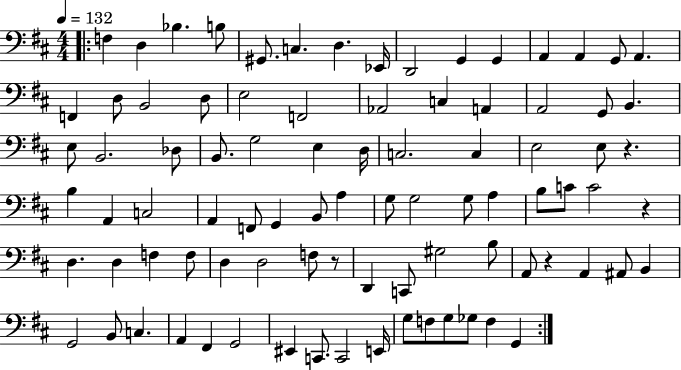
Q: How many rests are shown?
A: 4